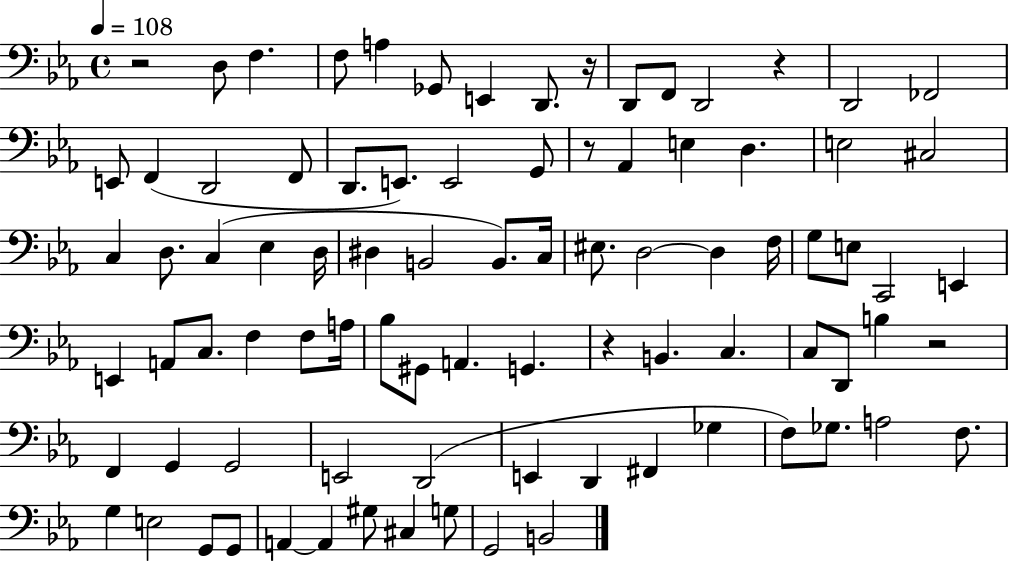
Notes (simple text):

R/h D3/e F3/q. F3/e A3/q Gb2/e E2/q D2/e. R/s D2/e F2/e D2/h R/q D2/h Fb2/h E2/e F2/q D2/h F2/e D2/e. E2/e. E2/h G2/e R/e Ab2/q E3/q D3/q. E3/h C#3/h C3/q D3/e. C3/q Eb3/q D3/s D#3/q B2/h B2/e. C3/s E#3/e. D3/h D3/q F3/s G3/e E3/e C2/h E2/q E2/q A2/e C3/e. F3/q F3/e A3/s Bb3/e G#2/e A2/q. G2/q. R/q B2/q. C3/q. C3/e D2/e B3/q R/h F2/q G2/q G2/h E2/h D2/h E2/q D2/q F#2/q Gb3/q F3/e Gb3/e. A3/h F3/e. G3/q E3/h G2/e G2/e A2/q A2/q G#3/e C#3/q G3/e G2/h B2/h